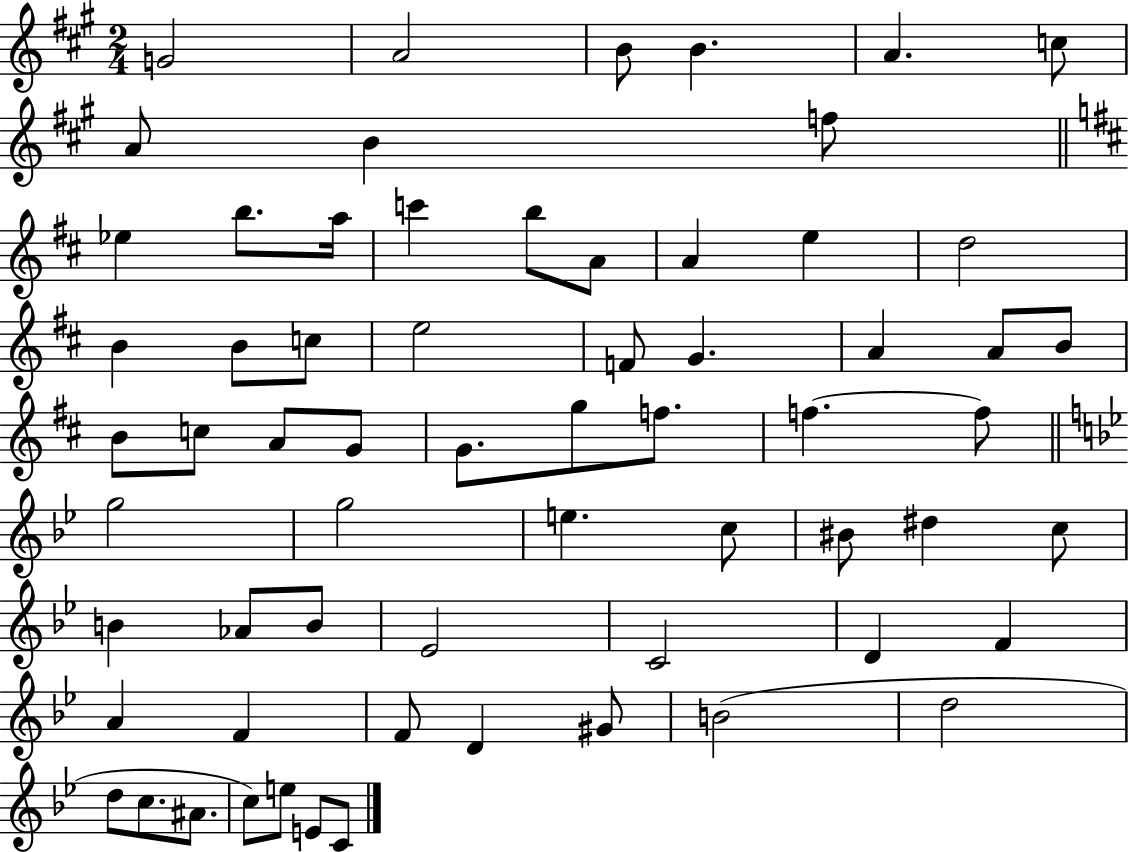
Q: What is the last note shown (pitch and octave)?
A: C4